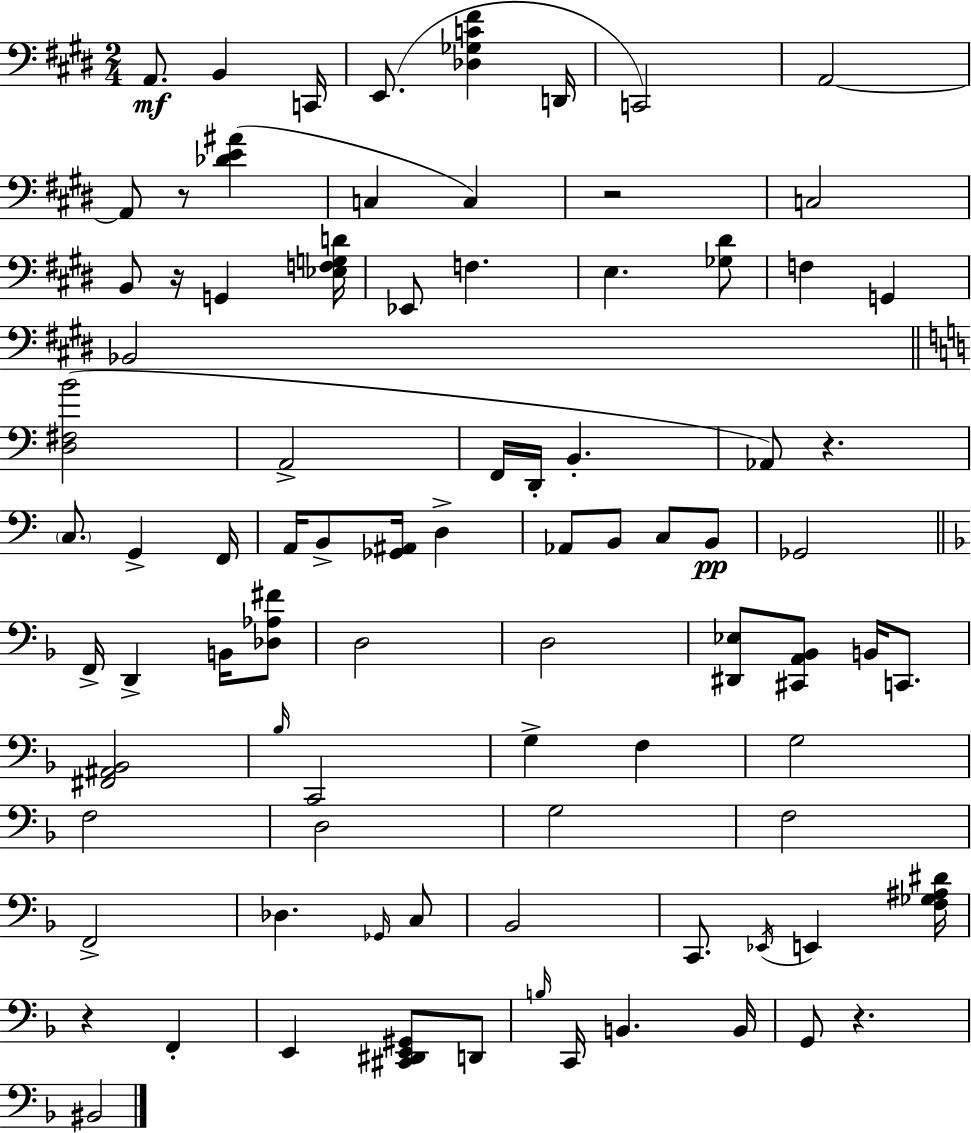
A2/e. B2/q C2/s E2/e. [Db3,Gb3,C4,F#4]/q D2/s C2/h A2/h A2/e R/e [Db4,E4,A#4]/q C3/q C3/q R/h C3/h B2/e R/s G2/q [Eb3,F3,G3,D4]/s Eb2/e F3/q. E3/q. [Gb3,D#4]/e F3/q G2/q Bb2/h [D3,F#3,B4]/h A2/h F2/s D2/s B2/q. Ab2/e R/q. C3/e. G2/q F2/s A2/s B2/e [Gb2,A#2]/s D3/q Ab2/e B2/e C3/e B2/e Gb2/h F2/s D2/q B2/s [Db3,Ab3,F#4]/e D3/h D3/h [D#2,Eb3]/e [C#2,A2,Bb2]/e B2/s C2/e. [F#2,A#2,Bb2]/h {Bb3/s} C2/h G3/q F3/q G3/h F3/h D3/h G3/h F3/h F2/h Db3/q. {Gb2/s} C3/e Bb2/h C2/e. {Eb2/s} E2/q [F3,Gb3,A#3,D#4]/s R/q F2/q E2/q [C#2,D#2,E2,G#2]/e D2/e {B3/s} C2/s B2/q. B2/s G2/e R/q. B#2/h